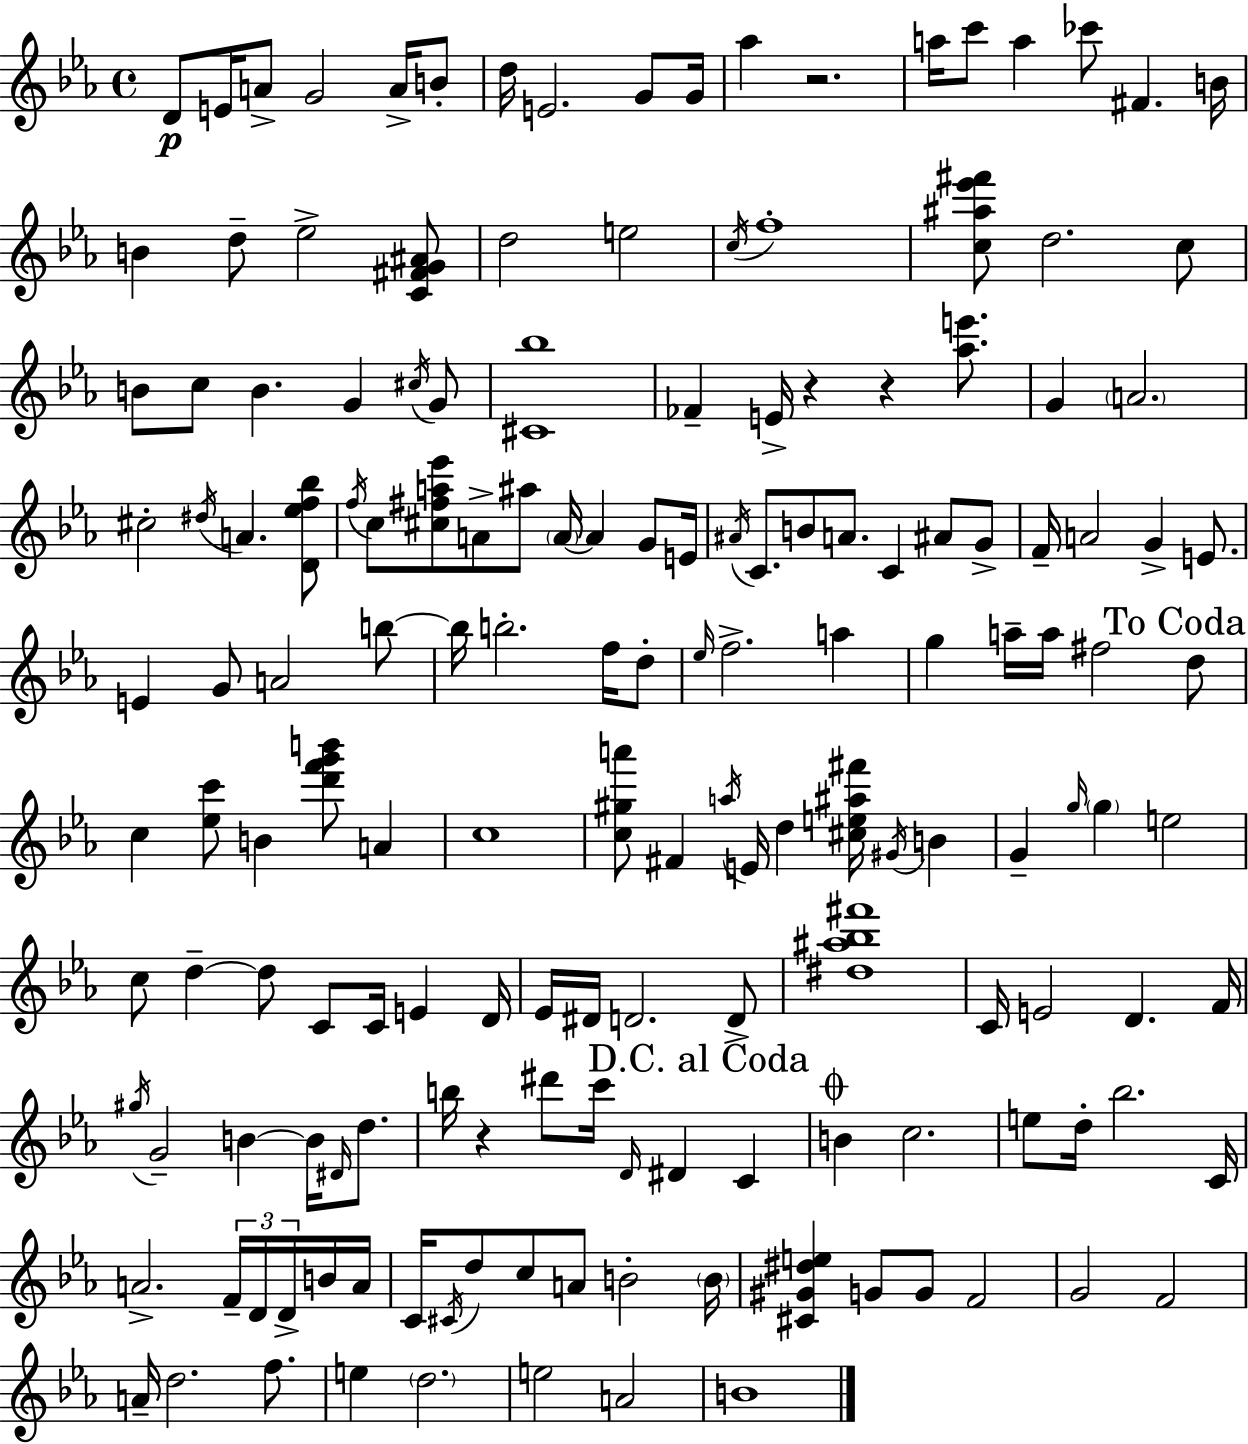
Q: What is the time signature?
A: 4/4